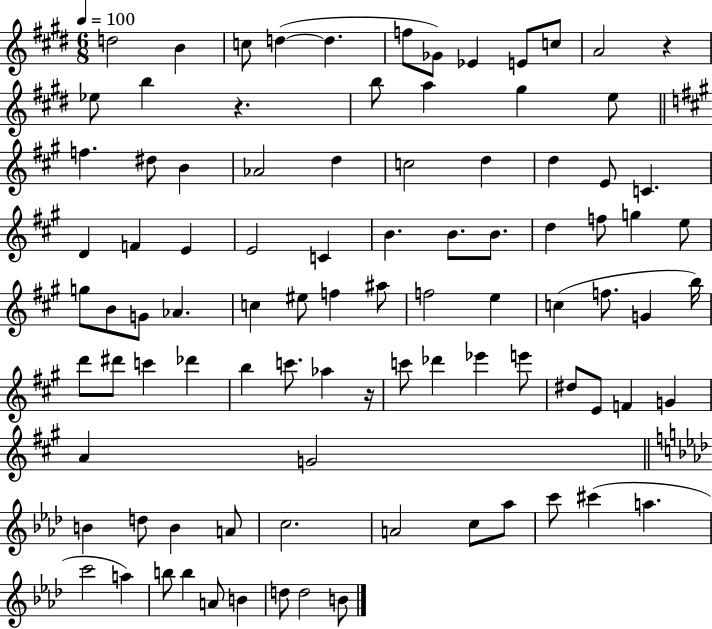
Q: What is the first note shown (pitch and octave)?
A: D5